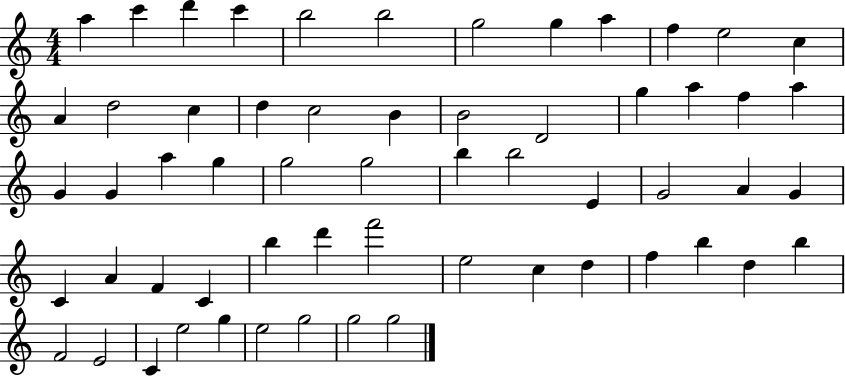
X:1
T:
M:4/4
L:1/8
K:C
a2 c'2 d'2 c'2 | b4 b4 | g4 g2 a2 | f2 e4 c2 |
A2 d4 c2 | d2 c4 B2 | B4 D4 | g2 a2 f2 a2 |
G2 G2 a2 g2 | g4 g4 | b2 b4 E2 | G4 A2 G2 |
C2 A2 F2 C2 | b2 d'2 f'4 | e4 c2 d2 | f2 b2 d2 b2 |
F4 E4 | C2 e4 g2 | e4 g4 | g4 g4 |]